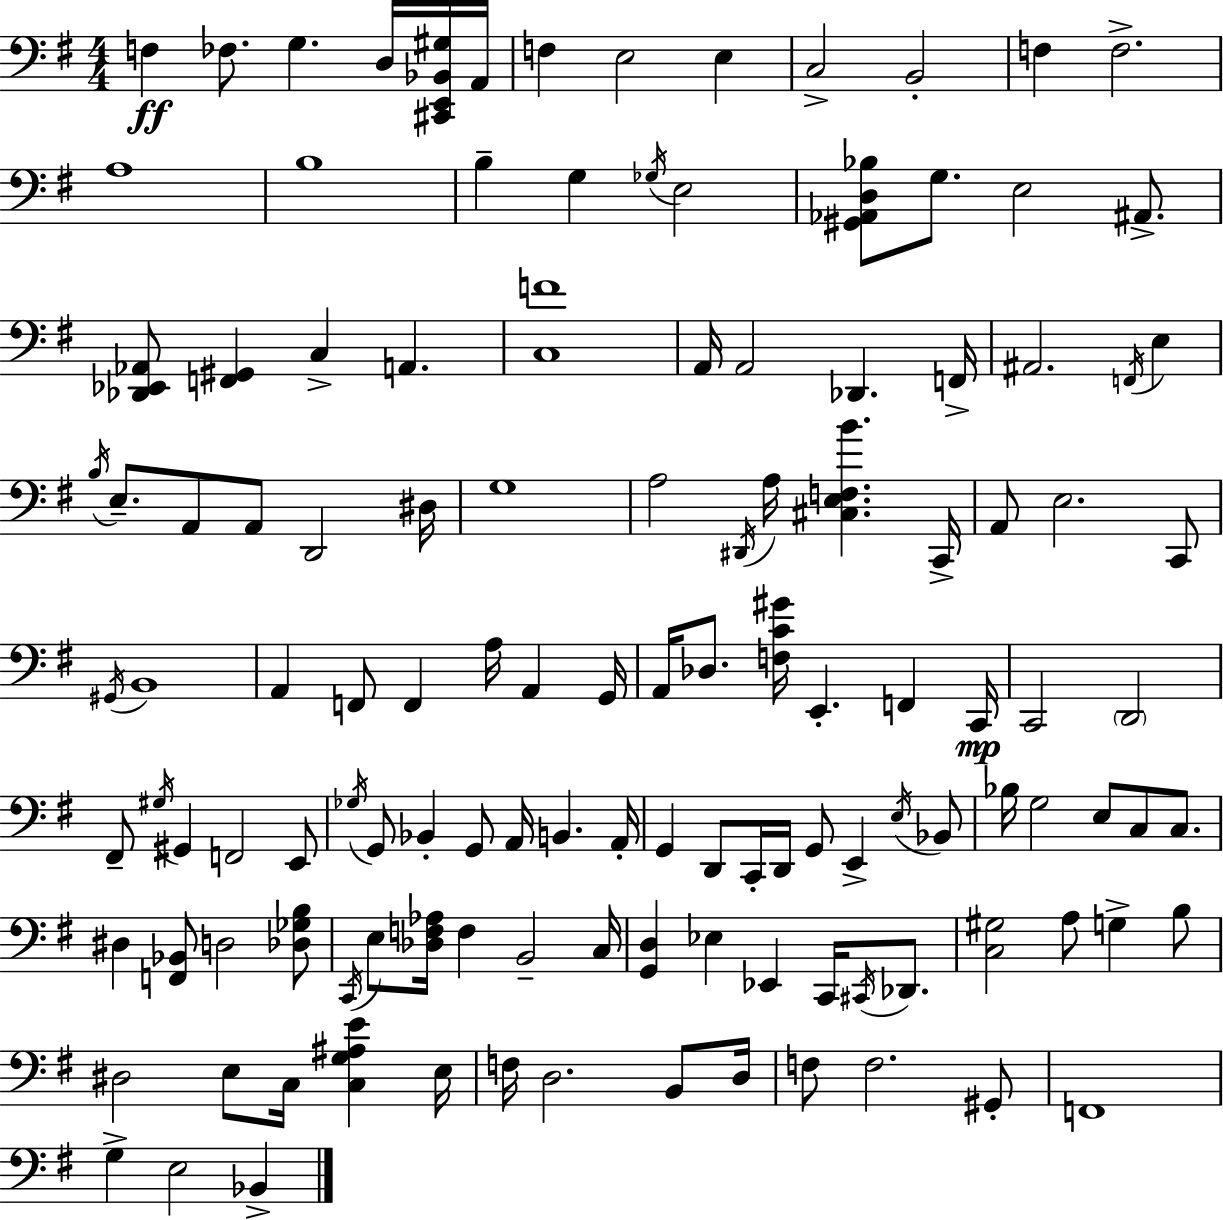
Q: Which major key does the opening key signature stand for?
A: G major